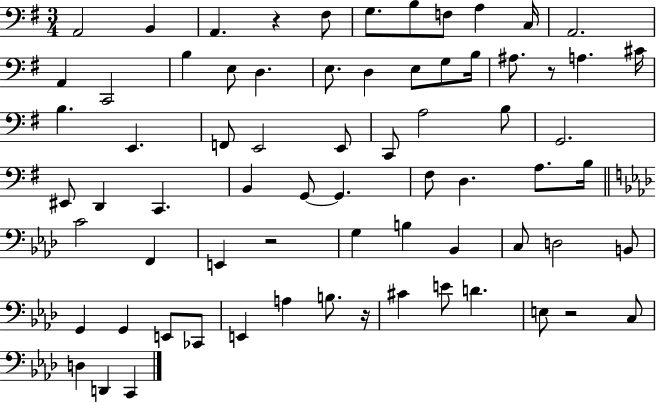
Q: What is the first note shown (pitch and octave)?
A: A2